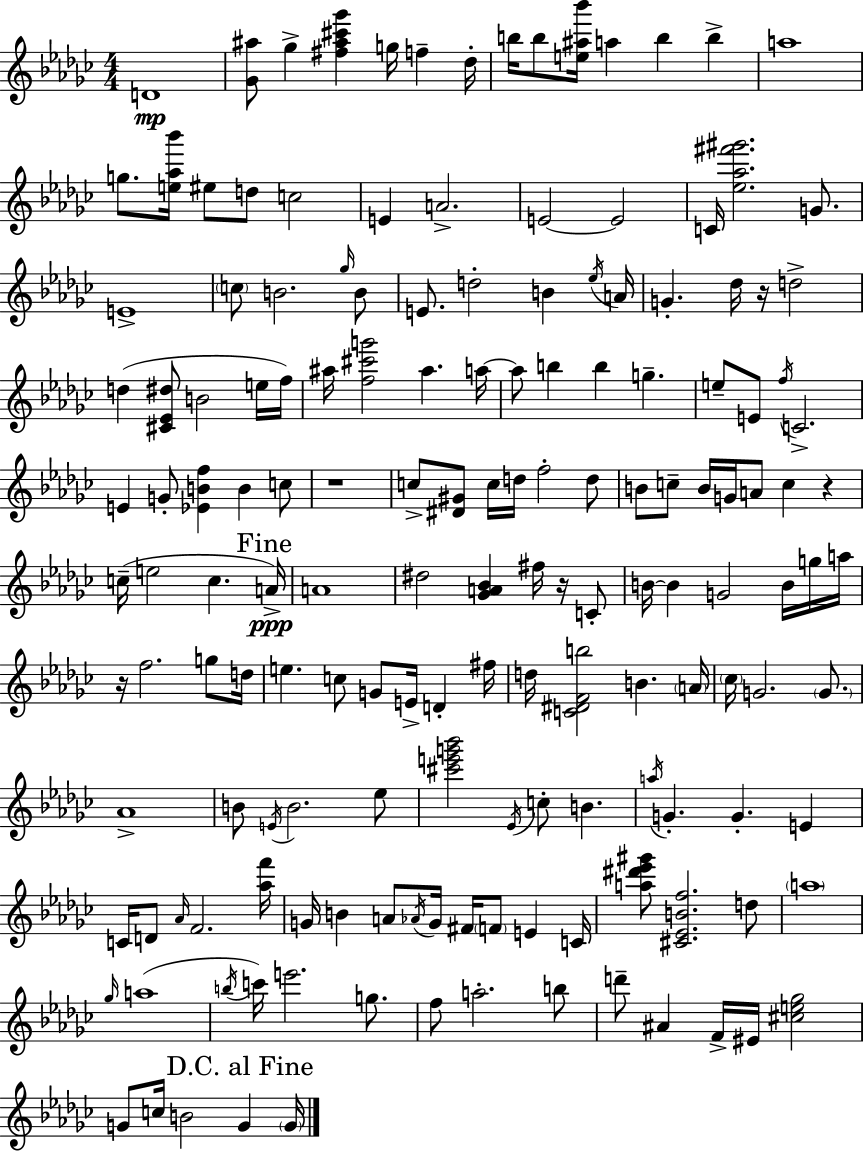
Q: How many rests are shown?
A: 5